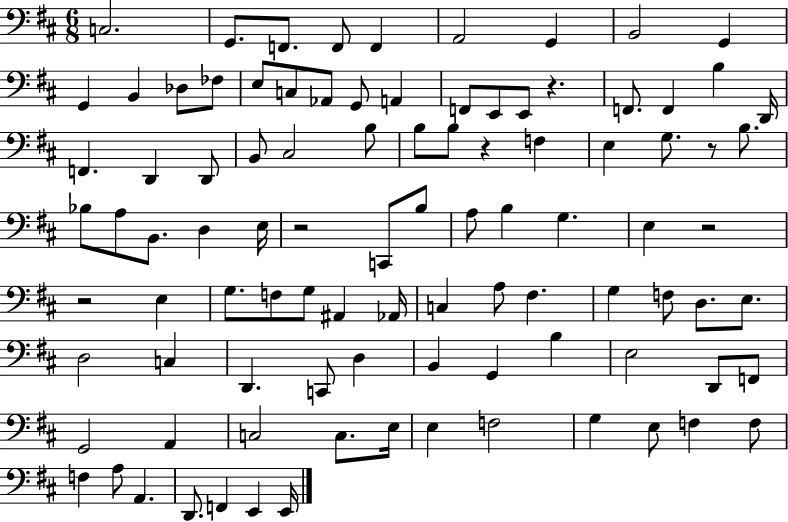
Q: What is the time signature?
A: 6/8